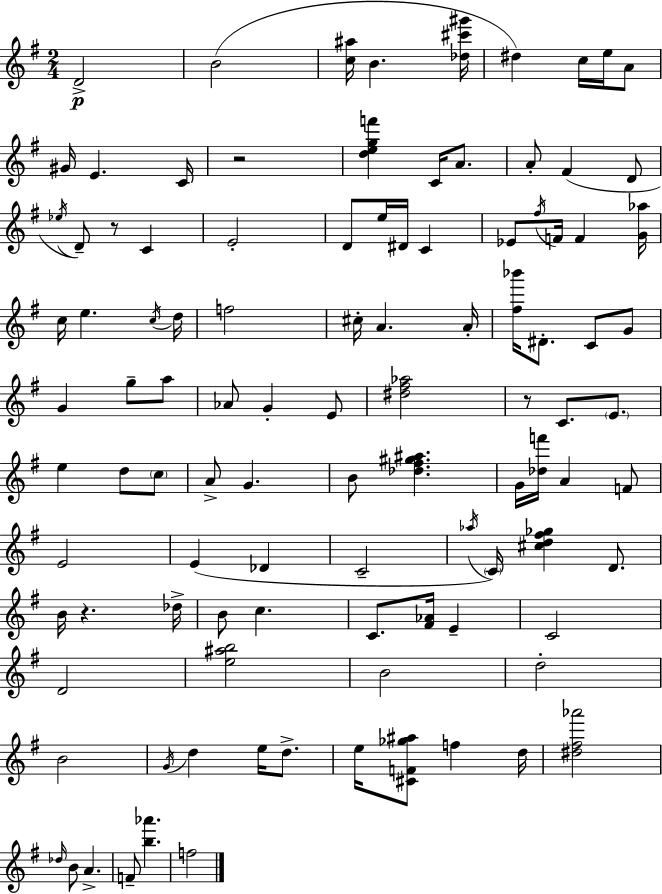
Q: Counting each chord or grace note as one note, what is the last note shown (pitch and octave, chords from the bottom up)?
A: F5